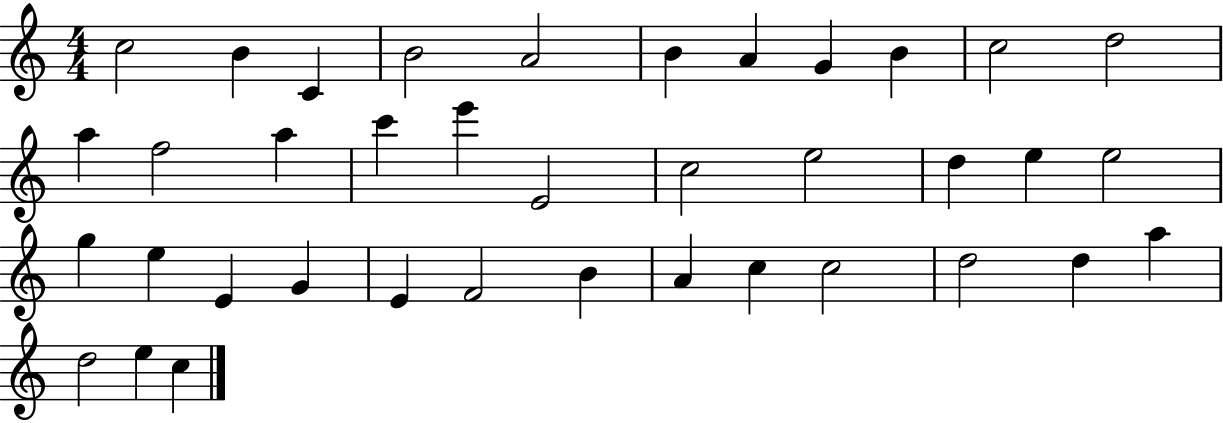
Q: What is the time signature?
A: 4/4